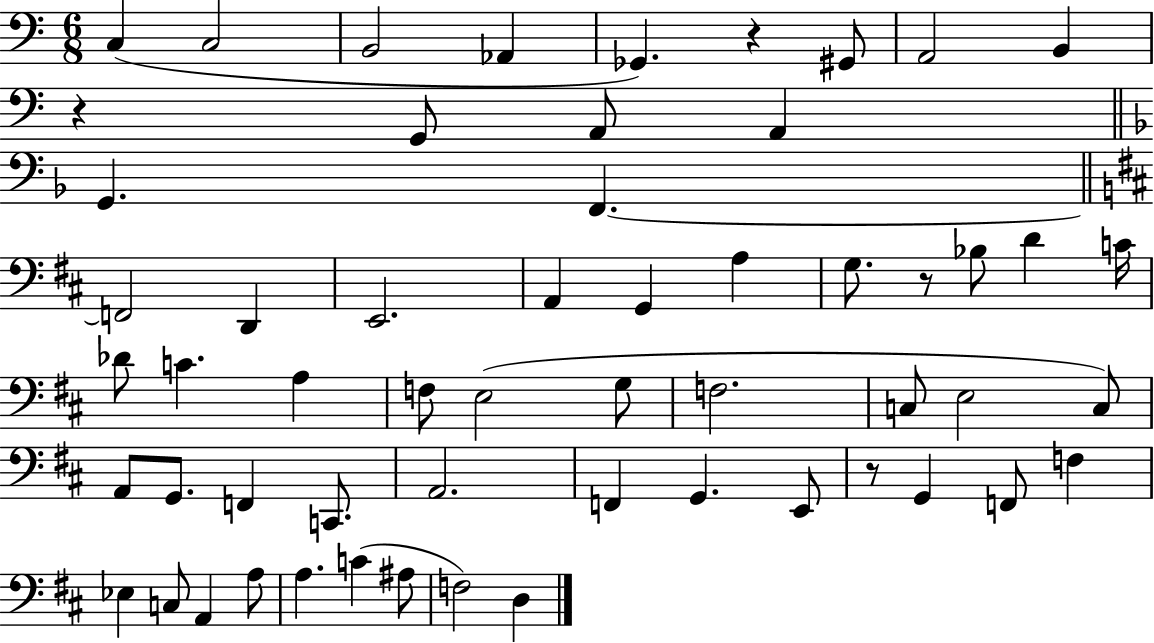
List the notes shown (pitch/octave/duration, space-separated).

C3/q C3/h B2/h Ab2/q Gb2/q. R/q G#2/e A2/h B2/q R/q G2/e A2/e A2/q G2/q. F2/q. F2/h D2/q E2/h. A2/q G2/q A3/q G3/e. R/e Bb3/e D4/q C4/s Db4/e C4/q. A3/q F3/e E3/h G3/e F3/h. C3/e E3/h C3/e A2/e G2/e. F2/q C2/e. A2/h. F2/q G2/q. E2/e R/e G2/q F2/e F3/q Eb3/q C3/e A2/q A3/e A3/q. C4/q A#3/e F3/h D3/q